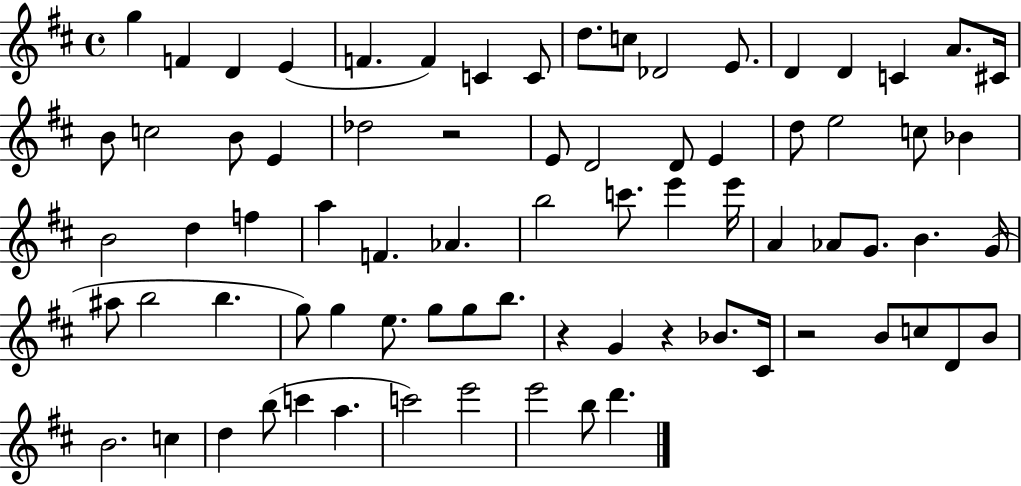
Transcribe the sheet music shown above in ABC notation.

X:1
T:
M:C
L:1/8
K:D
g2 =F2 D2 (E2 | =F3 =F2) =C2 =C | d3/2 =c _D4 E3/2 | D2 D2 =C2 A3/2 ^C/2 |
B =c4 B E2 | _d4 z4 | E D4 D E2 | d e4 =c _B2 |
B4 d2 =f2 | a2 =F3 _A3 | b4 =c'3/2 e'2 e'/2 | A2 _A G3/2 B3 (G/2 |
^a b4 b3 | g) g2 e3/2 g g b3/2 | z2 G2 z2 _B3/2 C/2 | z4 B =c D B |
B6 =c2 | d2 (b =c'2 a3 | =c'4) e'4 | e'4 b d'3 |]